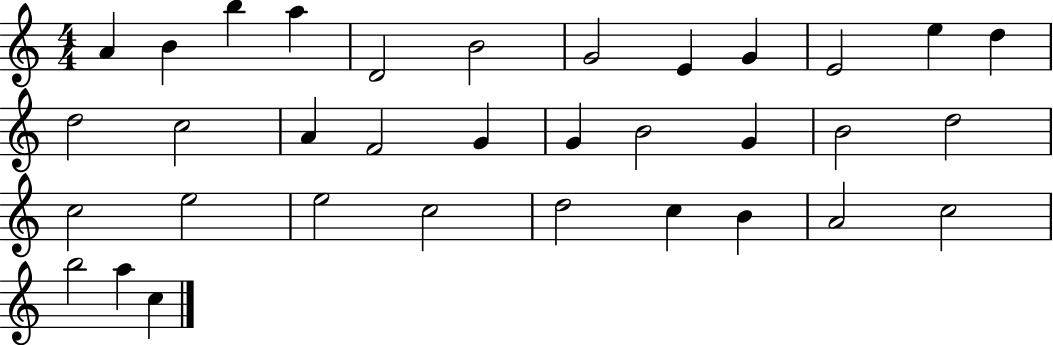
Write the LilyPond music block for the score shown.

{
  \clef treble
  \numericTimeSignature
  \time 4/4
  \key c \major
  a'4 b'4 b''4 a''4 | d'2 b'2 | g'2 e'4 g'4 | e'2 e''4 d''4 | \break d''2 c''2 | a'4 f'2 g'4 | g'4 b'2 g'4 | b'2 d''2 | \break c''2 e''2 | e''2 c''2 | d''2 c''4 b'4 | a'2 c''2 | \break b''2 a''4 c''4 | \bar "|."
}